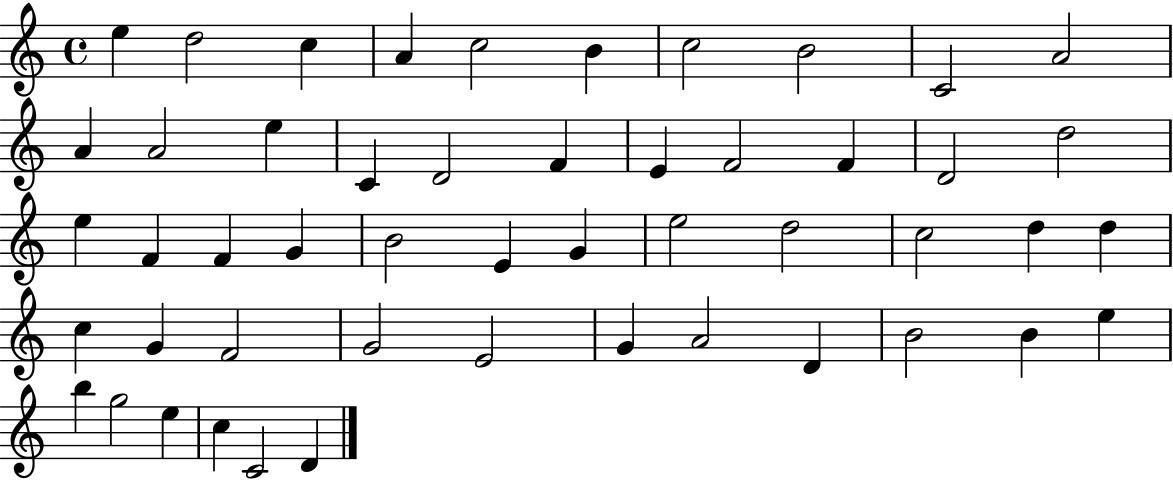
E5/q D5/h C5/q A4/q C5/h B4/q C5/h B4/h C4/h A4/h A4/q A4/h E5/q C4/q D4/h F4/q E4/q F4/h F4/q D4/h D5/h E5/q F4/q F4/q G4/q B4/h E4/q G4/q E5/h D5/h C5/h D5/q D5/q C5/q G4/q F4/h G4/h E4/h G4/q A4/h D4/q B4/h B4/q E5/q B5/q G5/h E5/q C5/q C4/h D4/q